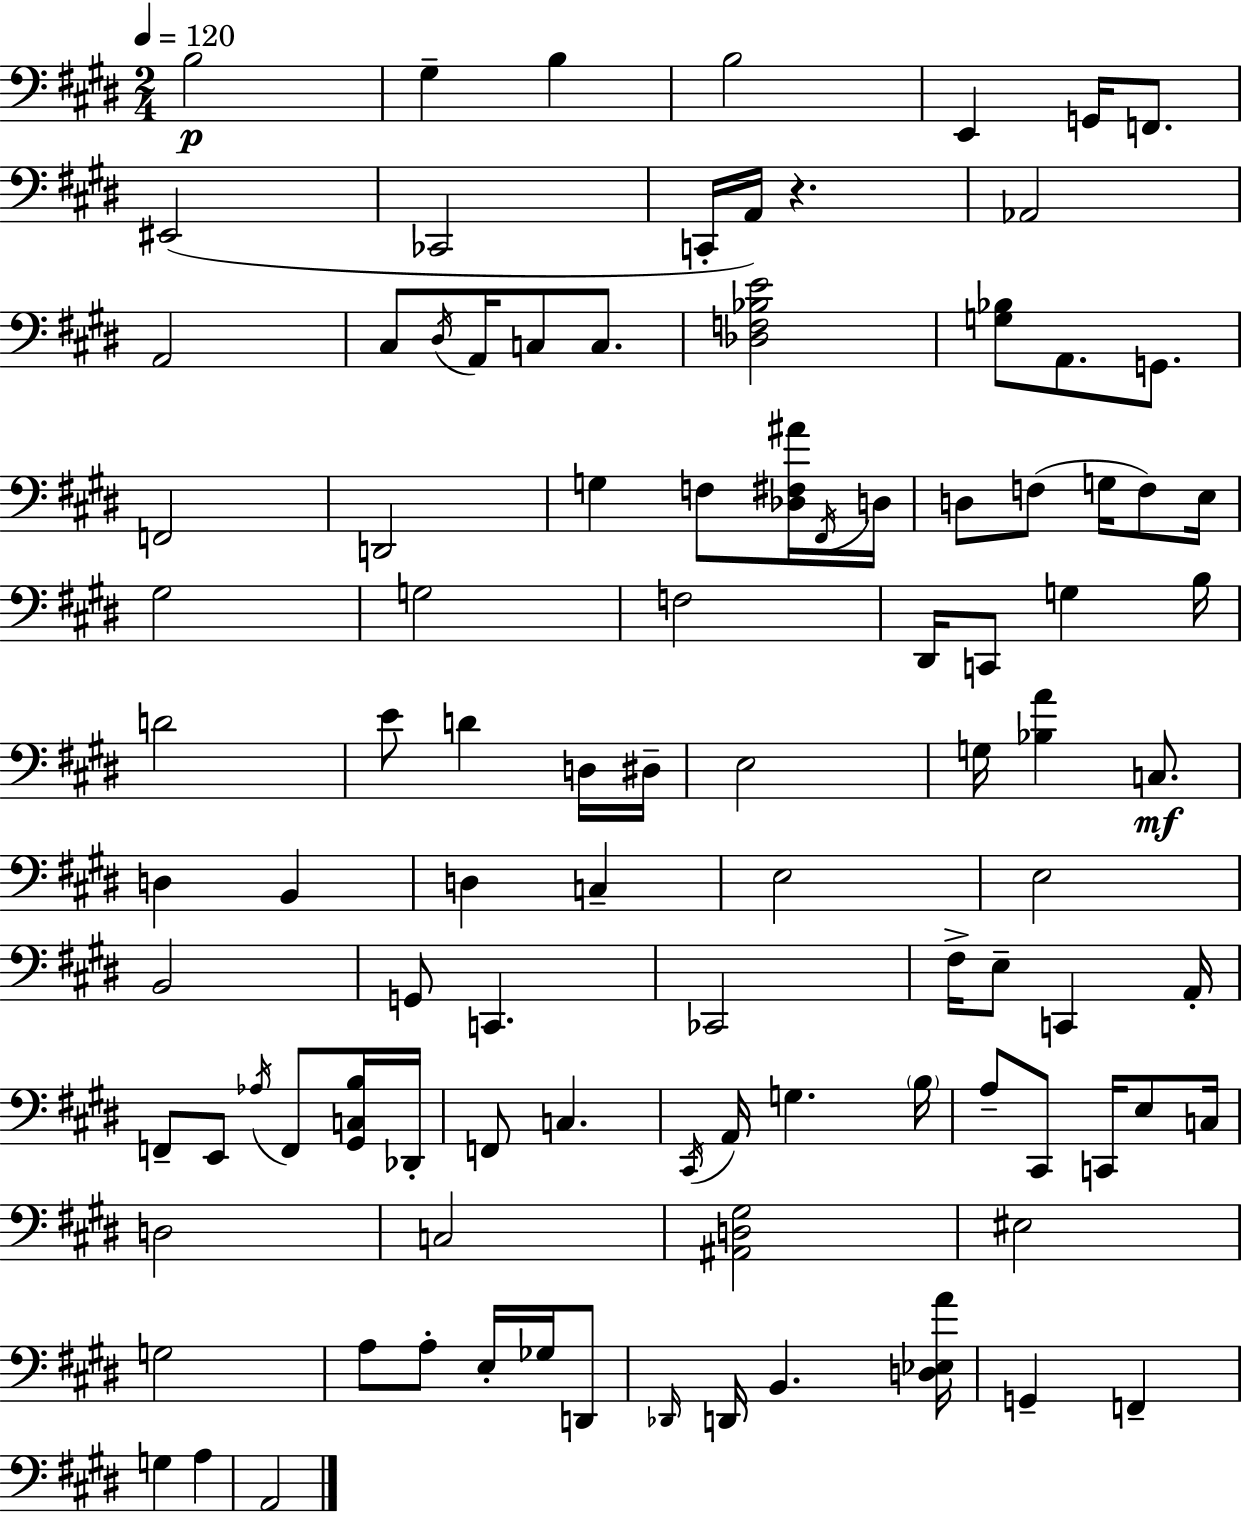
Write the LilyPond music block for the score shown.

{
  \clef bass
  \numericTimeSignature
  \time 2/4
  \key e \major
  \tempo 4 = 120
  b2\p | gis4-- b4 | b2 | e,4 g,16 f,8. | \break eis,2( | ces,2 | c,16-. a,16) r4. | aes,2 | \break a,2 | cis8 \acciaccatura { dis16 } a,16 c8 c8. | <des f bes e'>2 | <g bes>8 a,8. g,8. | \break f,2 | d,2 | g4 f8 <des fis ais'>16 \acciaccatura { fis,16 } d16 | d8 f8( g16 f8) e16 | \break gis2 | g2 | f2 | dis,16 c,8 g4 b16 | \break d'2 | e'8 d'4 d16 dis16-- | e2 | g16 <bes a'>4 c8.\mf | \break d4 b,4 | d4 c4-- | e2 | e2 | \break b,2 | g,8 c,4. | ces,2 | fis16-> e8-- c,4 a,16-. | \break f,8-- e,8 \acciaccatura { aes16 } f,8 <gis, c b>16 des,16-. | f,8 c4. | \acciaccatura { cis,16 } a,16 g4. \parenthesize b16 | a8-- cis,8 c,16 e8 c16 | \break d2 | c2 | <ais, d gis>2 | eis2 | \break g2 | a8 a8-. e16-. ges16 d,8 | \grace { des,16 } d,16 b,4. <d ees a'>16 | g,4-- f,4-- | \break g4 a4 | a,2 | \bar "|."
}